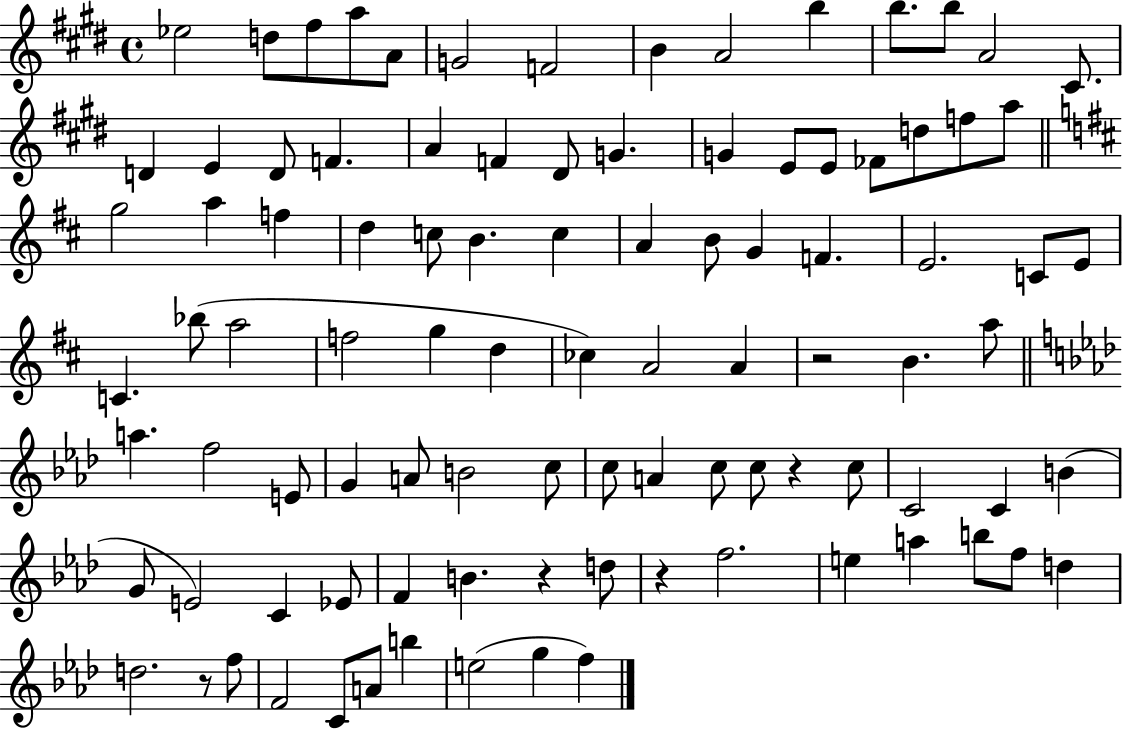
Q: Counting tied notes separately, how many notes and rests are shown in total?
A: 96